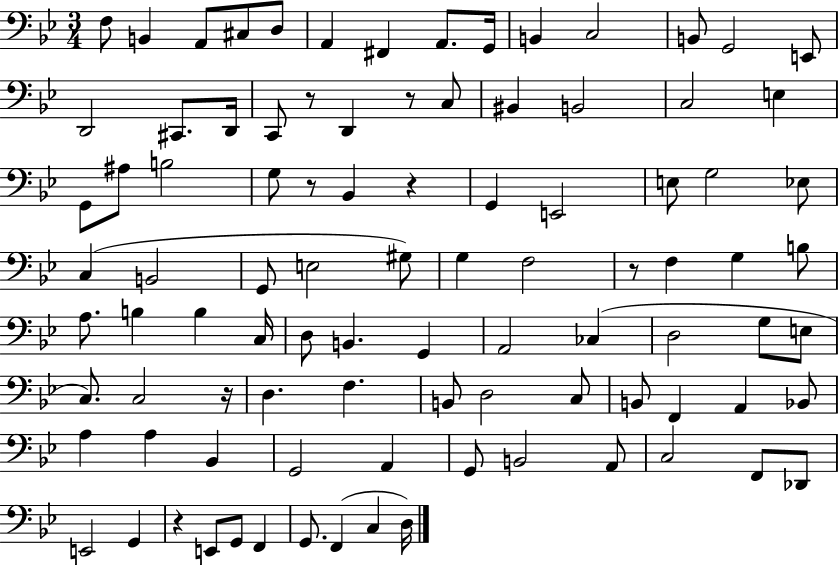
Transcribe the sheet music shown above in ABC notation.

X:1
T:
M:3/4
L:1/8
K:Bb clef=bass
F, =B,,2 A,, ^C, D, | A,,2 ^F,,2 A,,3/2 G,,/2 | =B,,2 C,4 | =B,, G,,4 =E,, |
D,,4 ^C,,3/2 D,,/2 | C,, z D,,2 z C, | ^B,,2 =B,,4 | C,4 =E,2 |
G,, ^A, =B,4 | G, z B,,2 z2 | G,,2 =E,,4 | =E, G,4 _E, |
(C,2 =B,,4 | G,, =E,4 ^G,) | G,2 F,4 | z F,2 G,2 =B, |
A,3/2 =B,2 =B,2 C,/2 | D, =B,,3 G,,2 | A,,4 (_C,2 | D,4 G, =E, |
C,3/2) C,4 z/2 | D,3 F,3 | =B,, D,4 C, | =B,, F,,2 A,,2 _B,, |
A,2 A,2 B,,2 | G,,4 A,,2 | G,, =B,,4 A,, | C,4 F,, _D,, |
=E,,4 G,,2 | z2 =E,, G,, F,,2 | G,,3/2 (F,,2 C,2 D,/2) |]